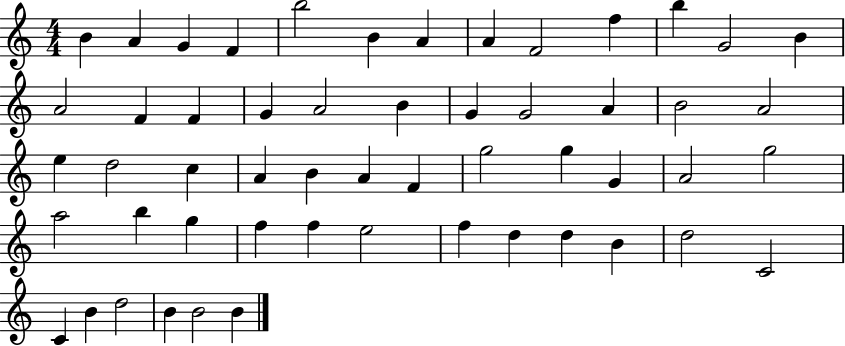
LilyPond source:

{
  \clef treble
  \numericTimeSignature
  \time 4/4
  \key c \major
  b'4 a'4 g'4 f'4 | b''2 b'4 a'4 | a'4 f'2 f''4 | b''4 g'2 b'4 | \break a'2 f'4 f'4 | g'4 a'2 b'4 | g'4 g'2 a'4 | b'2 a'2 | \break e''4 d''2 c''4 | a'4 b'4 a'4 f'4 | g''2 g''4 g'4 | a'2 g''2 | \break a''2 b''4 g''4 | f''4 f''4 e''2 | f''4 d''4 d''4 b'4 | d''2 c'2 | \break c'4 b'4 d''2 | b'4 b'2 b'4 | \bar "|."
}